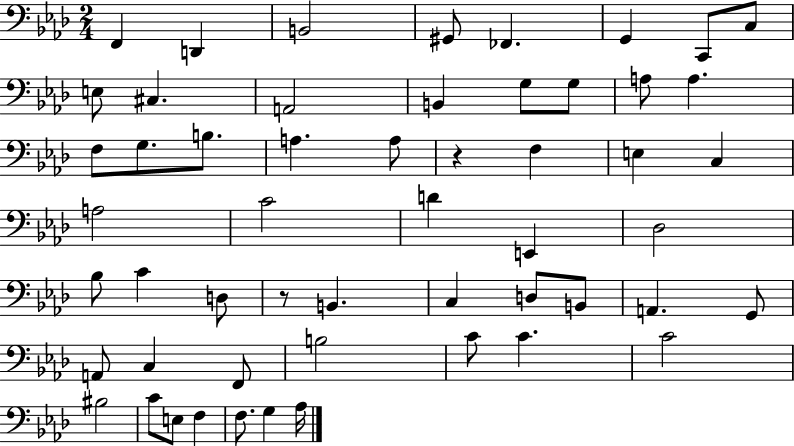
{
  \clef bass
  \numericTimeSignature
  \time 2/4
  \key aes \major
  f,4 d,4 | b,2 | gis,8 fes,4. | g,4 c,8 c8 | \break e8 cis4. | a,2 | b,4 g8 g8 | a8 a4. | \break f8 g8. b8. | a4. a8 | r4 f4 | e4 c4 | \break a2 | c'2 | d'4 e,4 | des2 | \break bes8 c'4 d8 | r8 b,4. | c4 d8 b,8 | a,4. g,8 | \break a,8 c4 f,8 | b2 | c'8 c'4. | c'2 | \break bis2 | c'8 e8 f4 | f8. g4 aes16 | \bar "|."
}